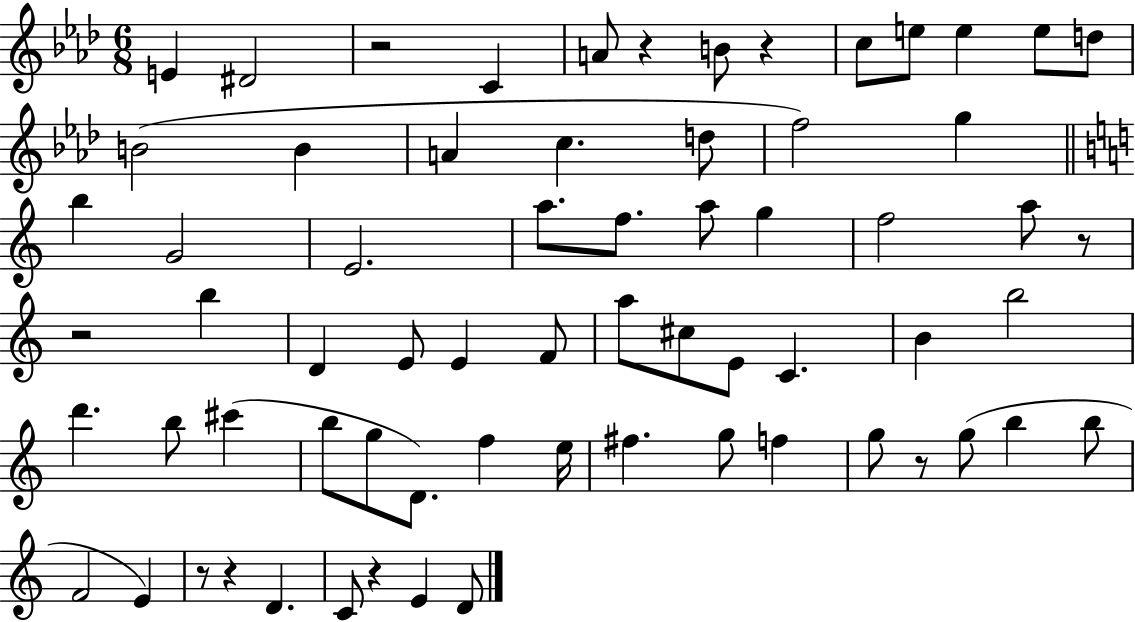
{
  \clef treble
  \numericTimeSignature
  \time 6/8
  \key aes \major
  e'4 dis'2 | r2 c'4 | a'8 r4 b'8 r4 | c''8 e''8 e''4 e''8 d''8 | \break b'2( b'4 | a'4 c''4. d''8 | f''2) g''4 | \bar "||" \break \key c \major b''4 g'2 | e'2. | a''8. f''8. a''8 g''4 | f''2 a''8 r8 | \break r2 b''4 | d'4 e'8 e'4 f'8 | a''8 cis''8 e'8 c'4. | b'4 b''2 | \break d'''4. b''8 cis'''4( | b''8 g''8 d'8.) f''4 e''16 | fis''4. g''8 f''4 | g''8 r8 g''8( b''4 b''8 | \break f'2 e'4) | r8 r4 d'4. | c'8 r4 e'4 d'8 | \bar "|."
}